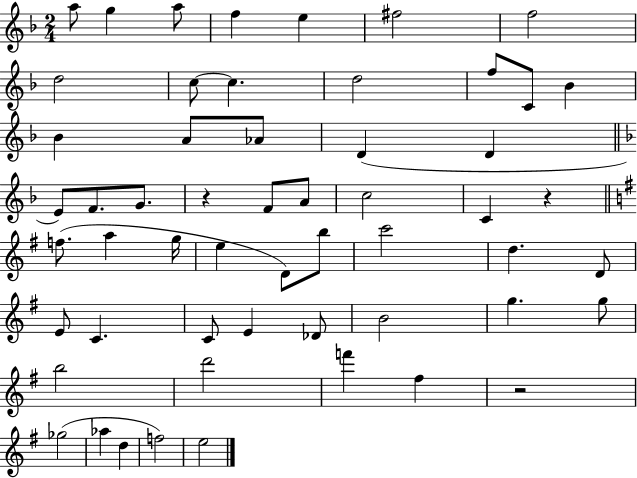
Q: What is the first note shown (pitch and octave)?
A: A5